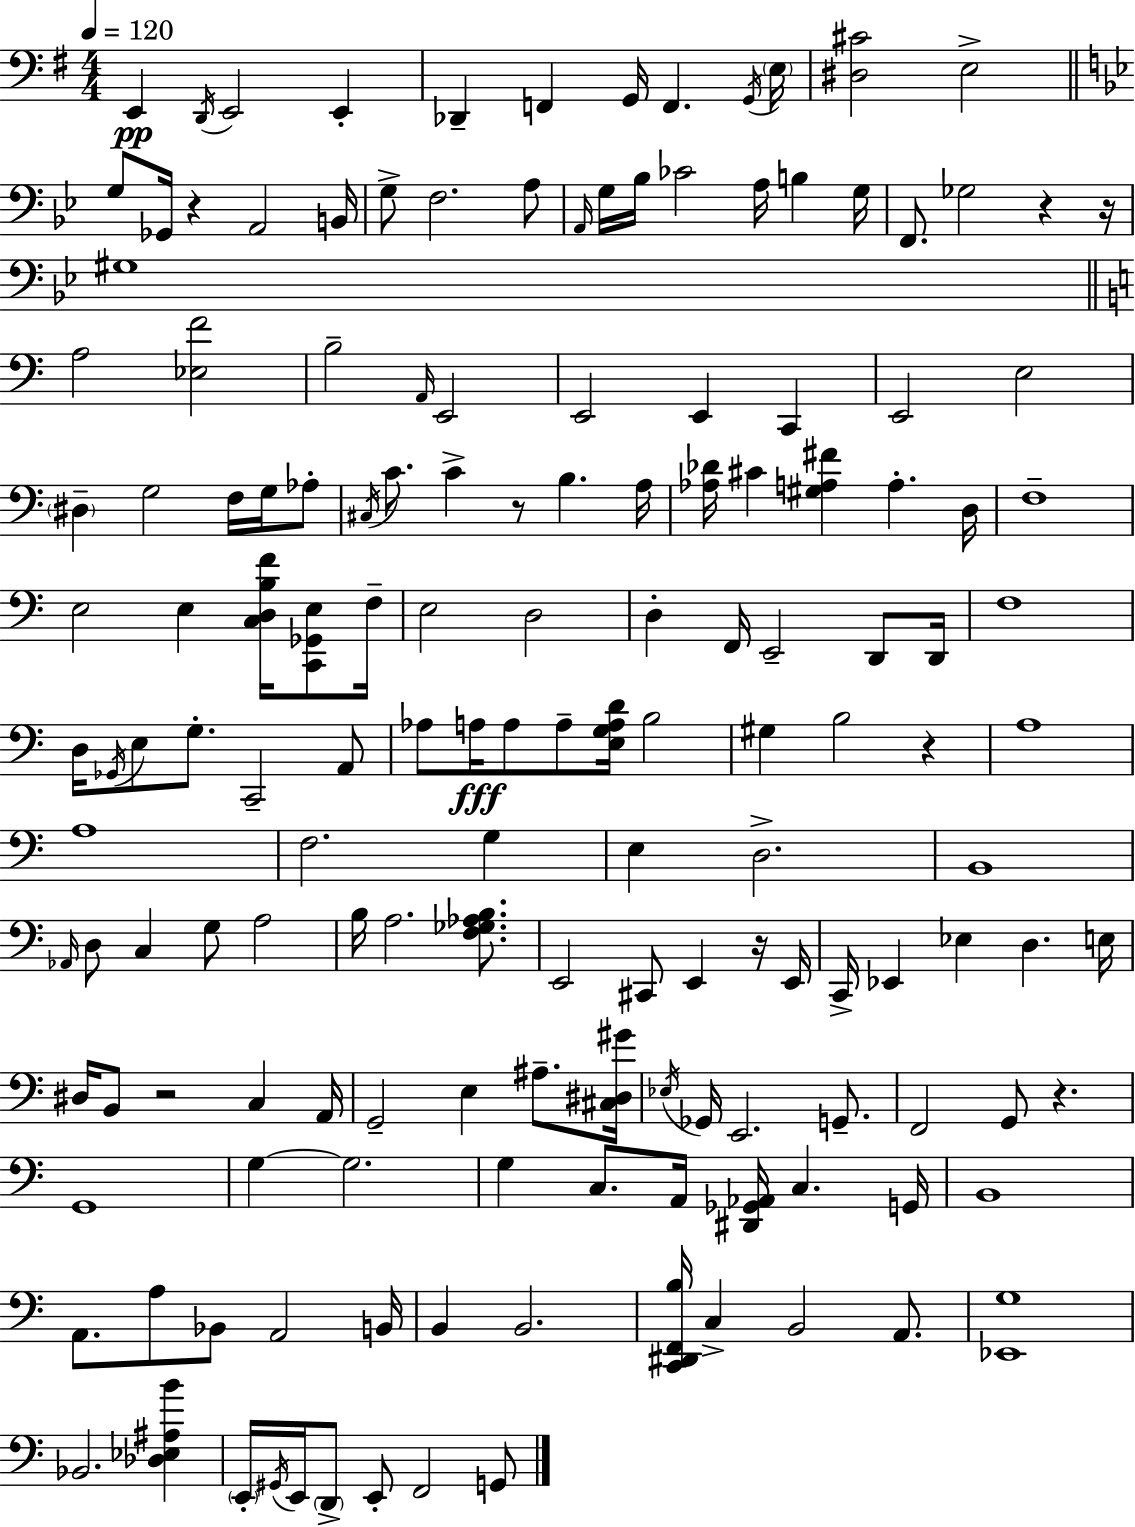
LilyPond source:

{
  \clef bass
  \numericTimeSignature
  \time 4/4
  \key g \major
  \tempo 4 = 120
  e,4\pp \acciaccatura { d,16 } e,2 e,4-. | des,4-- f,4 g,16 f,4. \acciaccatura { g,16 } \parenthesize e16 | <dis cis'>2 e2-> | \bar "||" \break \key bes \major g8 ges,16 r4 a,2 b,16 | g8-> f2. a8 | \grace { a,16 } g16 bes16 ces'2 a16 b4 g16 | f,8. ges2 r4 r16 | \break gis1 | \bar "||" \break \key c \major a2 <ees f'>2 | b2-- \grace { a,16 } e,2 | e,2 e,4 c,4 | e,2 e2 | \break \parenthesize dis4-- g2 f16 g16 aes8-. | \acciaccatura { cis16 } c'8. c'4-> r8 b4. a16 | <aes des'>16 cis'4 <gis a fis'>4 a4.-. d16 | f1-- | \break e2 e4 <c d b f'>16 <c, ges, e>8 f16-- | e2 d2 | d4-. f,16 e,2-- d,8 d,16 | f1 | \break d16 \acciaccatura { ges,16 } e8 g8.-. c,2-- a,8 | aes8 a16\fff a8 a8-- <e g a d'>16 b2 | gis4 b2 r4 | a1 | \break a1 | f2. g4 | e4 d2.-> | b,1 | \break \grace { aes,16 } d8 c4 g8 a2 | b16 a2. <f ges aes b>8. | e,2 cis,8 e,4 r16 e,16 | c,16-> ees,4 ees4 d4. e16 | \break dis16 b,8 r2 c4 a,16 | g,2-- e4 ais8.-- <cis dis gis'>16 | \acciaccatura { ees16 } ges,16 e,2. g,8.-- | f,2 g,8 r4. | \break g,1 | g4~ g2. | g4 c8. a,16 <dis, ges, aes,>16 c4. g,16 | b,1 | \break a,8. a8 bes,8 a,2 b,16 | b,4 b,2. | <c, dis, f, b>16 c4-> b,2 a,8. | <ees, g>1 | \break bes,2. <des ees ais b'>4 | \parenthesize e,16-. \acciaccatura { gis,16 } e,16 \parenthesize d,8-> e,8-. f,2 g,8 | \bar "|."
}